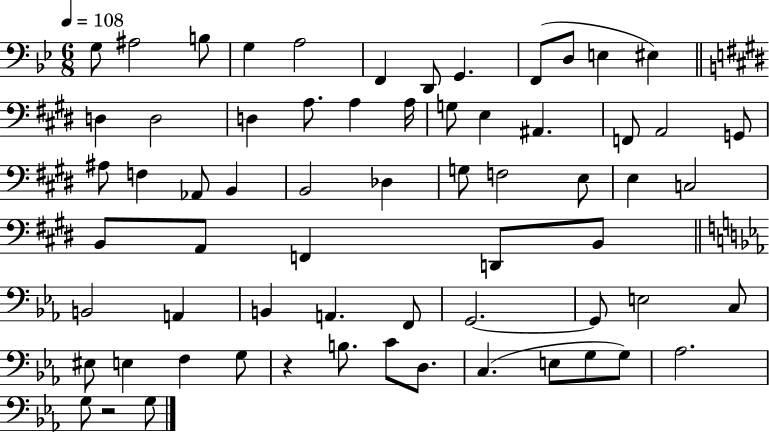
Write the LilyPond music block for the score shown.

{
  \clef bass
  \numericTimeSignature
  \time 6/8
  \key bes \major
  \tempo 4 = 108
  g8 ais2 b8 | g4 a2 | f,4 d,8 g,4. | f,8( d8 e4 eis4) | \break \bar "||" \break \key e \major d4 d2 | d4 a8. a4 a16 | g8 e4 ais,4. | f,8 a,2 g,8 | \break ais8 f4 aes,8 b,4 | b,2 des4 | g8 f2 e8 | e4 c2 | \break b,8 a,8 f,4 d,8 b,8 | \bar "||" \break \key ees \major b,2 a,4 | b,4 a,4. f,8 | g,2.~ | g,8 e2 c8 | \break eis8 e4 f4 g8 | r4 b8. c'8 d8. | c4.( e8 g8 g8) | aes2. | \break g8 r2 g8 | \bar "|."
}